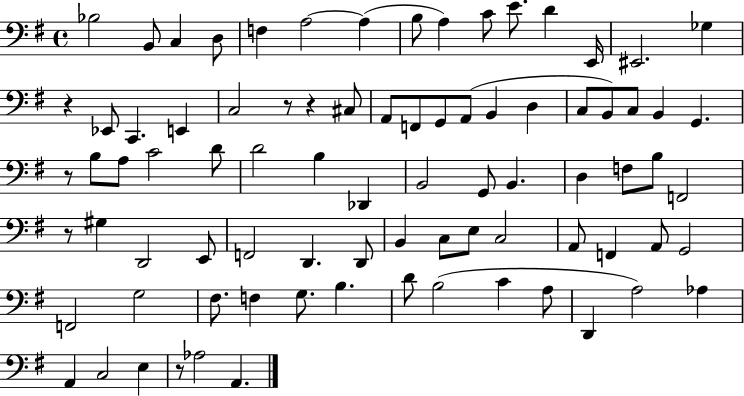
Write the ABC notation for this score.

X:1
T:
M:C
L:1/8
K:G clef=bass
_B,4 =B,, C,2 D, | =F,2 A,4- (A,2 | B, A,2) C E3/2 D2 E,,/2 | ^E,,6 _G,2 |
z2 _E,, C,,3 =E,,2 | C,4 z z2 ^C, | A,, =F,, G,, (A,, B,,2 D,2 | C, B,,) C, B,,2 G,,3 |
z B, A, C4 D | D4 B,2 _D,,2 | B,,4 G,, B,,3 | D,2 =F, B, =F,,4 |
z ^G,2 D,,4 E,, | =F,,4 D,,3 D,, | B,,2 C, E, C,4 | A,, =F,,2 A,, G,,4 |
=F,,4 G,4 | F,3/2 =F,2 G,3/2 B,3 | D (B,4 C2 A, | D,,2 A,4) _A,2 |
A,,2 C,4 E,2 | z _A,4 =A,,3 |]